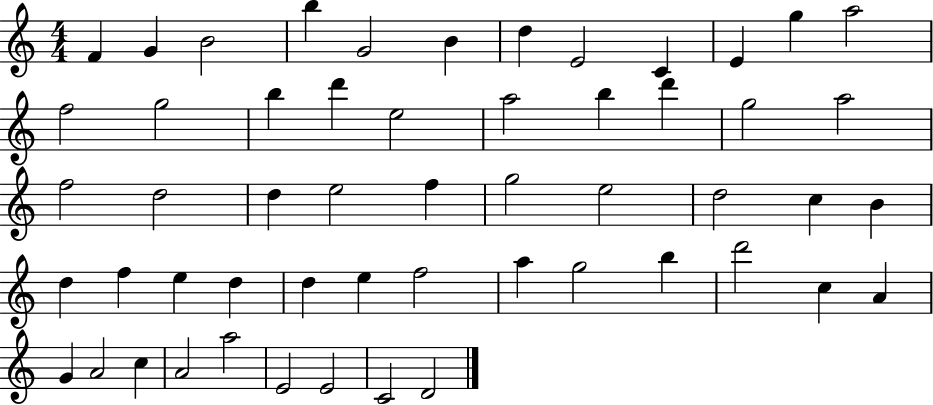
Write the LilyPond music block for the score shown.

{
  \clef treble
  \numericTimeSignature
  \time 4/4
  \key c \major
  f'4 g'4 b'2 | b''4 g'2 b'4 | d''4 e'2 c'4 | e'4 g''4 a''2 | \break f''2 g''2 | b''4 d'''4 e''2 | a''2 b''4 d'''4 | g''2 a''2 | \break f''2 d''2 | d''4 e''2 f''4 | g''2 e''2 | d''2 c''4 b'4 | \break d''4 f''4 e''4 d''4 | d''4 e''4 f''2 | a''4 g''2 b''4 | d'''2 c''4 a'4 | \break g'4 a'2 c''4 | a'2 a''2 | e'2 e'2 | c'2 d'2 | \break \bar "|."
}